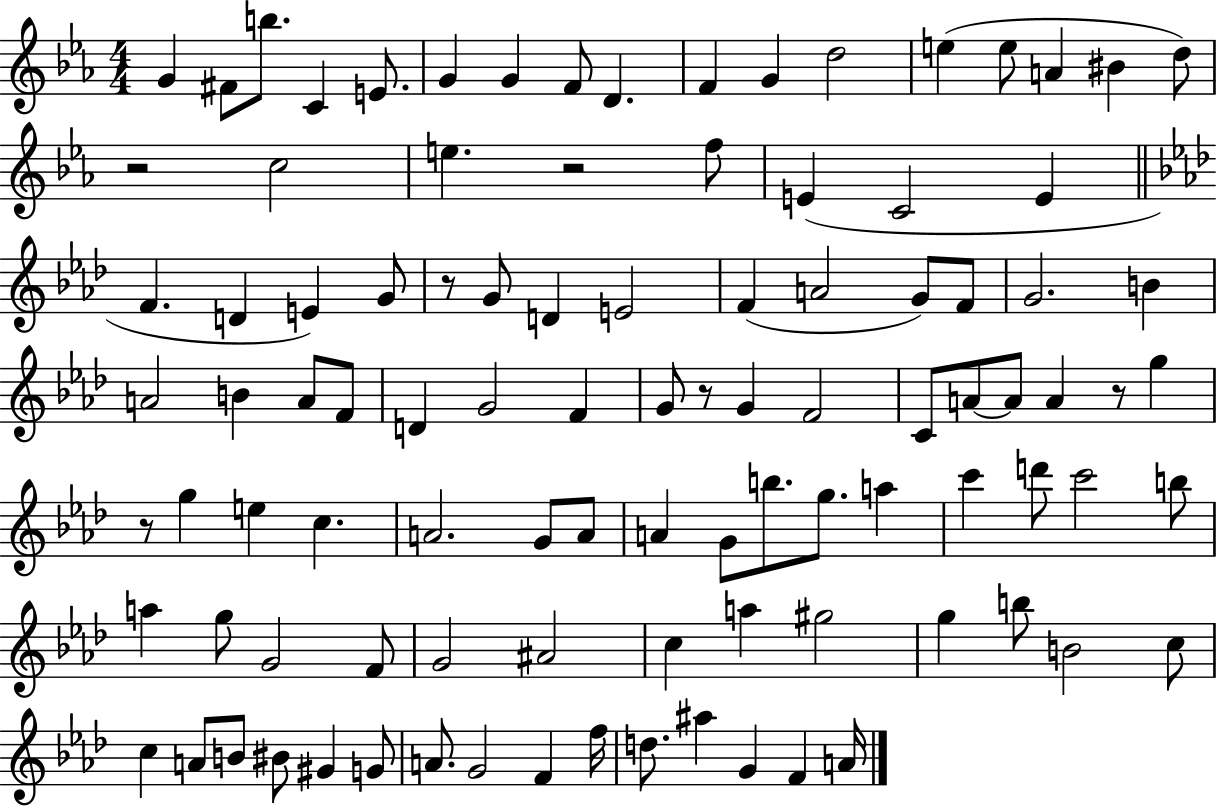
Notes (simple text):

G4/q F#4/e B5/e. C4/q E4/e. G4/q G4/q F4/e D4/q. F4/q G4/q D5/h E5/q E5/e A4/q B#4/q D5/e R/h C5/h E5/q. R/h F5/e E4/q C4/h E4/q F4/q. D4/q E4/q G4/e R/e G4/e D4/q E4/h F4/q A4/h G4/e F4/e G4/h. B4/q A4/h B4/q A4/e F4/e D4/q G4/h F4/q G4/e R/e G4/q F4/h C4/e A4/e A4/e A4/q R/e G5/q R/e G5/q E5/q C5/q. A4/h. G4/e A4/e A4/q G4/e B5/e. G5/e. A5/q C6/q D6/e C6/h B5/e A5/q G5/e G4/h F4/e G4/h A#4/h C5/q A5/q G#5/h G5/q B5/e B4/h C5/e C5/q A4/e B4/e B#4/e G#4/q G4/e A4/e. G4/h F4/q F5/s D5/e. A#5/q G4/q F4/q A4/s